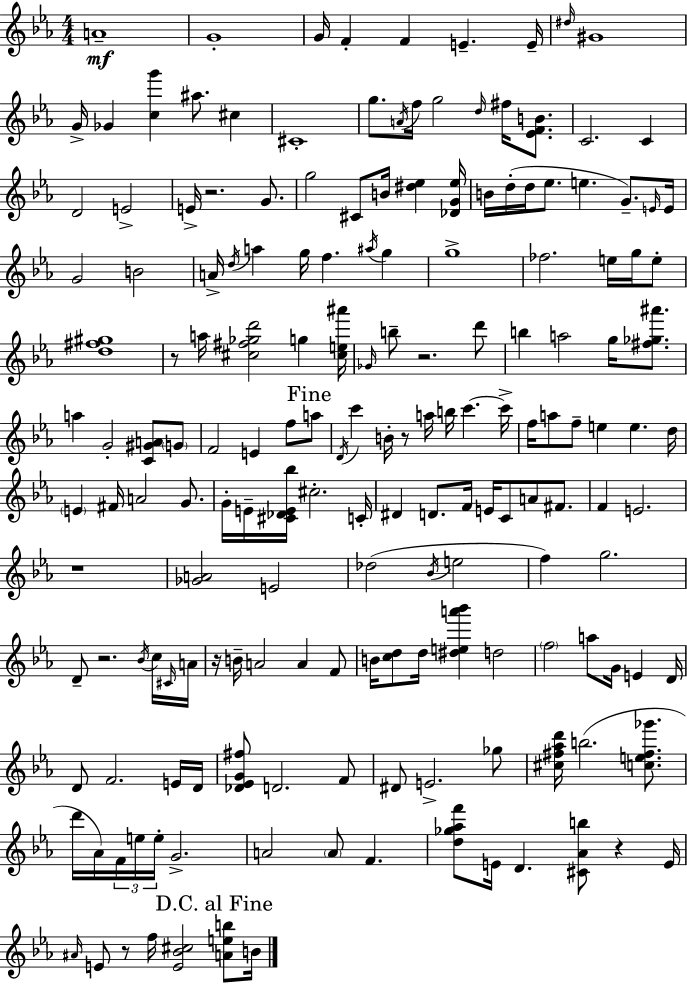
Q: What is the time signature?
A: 4/4